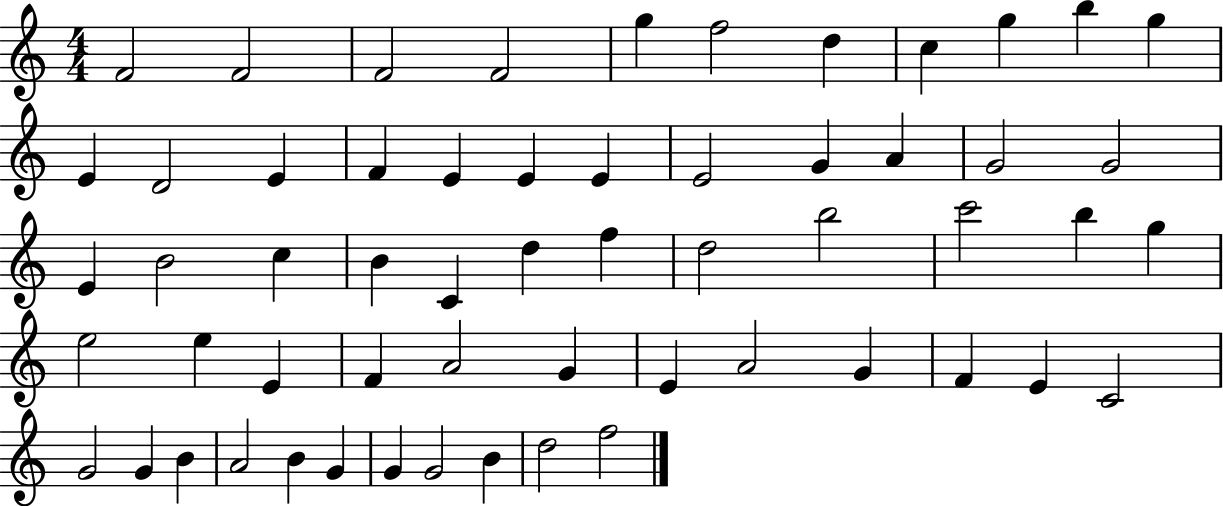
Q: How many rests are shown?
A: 0